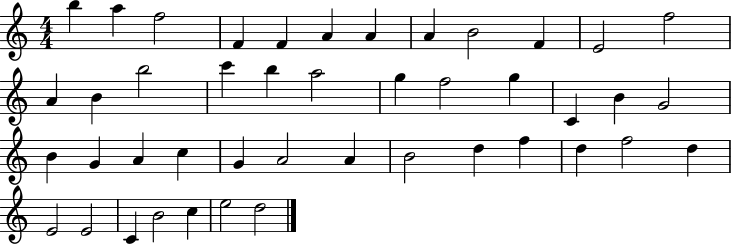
X:1
T:
M:4/4
L:1/8
K:C
b2 a2 f4 | F2 F2 A2 A2 | A2 B4 F2 | E4 f4 |
A2 B2 b4 | c'2 b2 a4 | g2 f4 g2 | C2 B2 G4 |
B2 G2 A2 c2 | G2 A4 A2 | B4 d2 f2 | d2 f4 d2 |
E4 E4 | C2 B4 c2 | e4 d4 |]